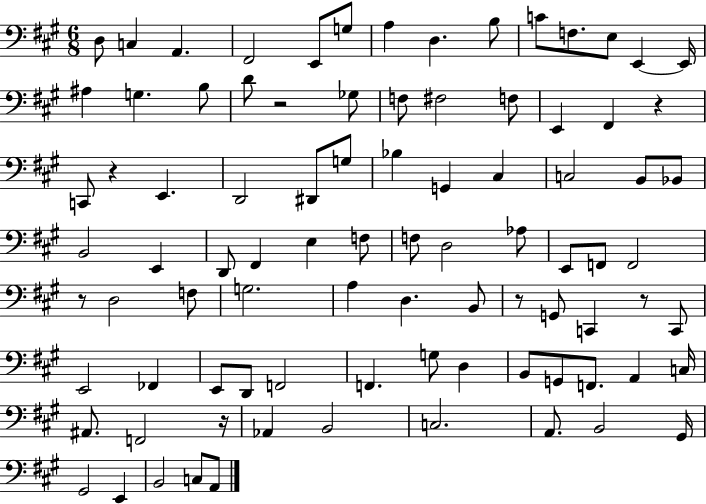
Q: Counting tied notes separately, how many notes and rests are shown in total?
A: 89